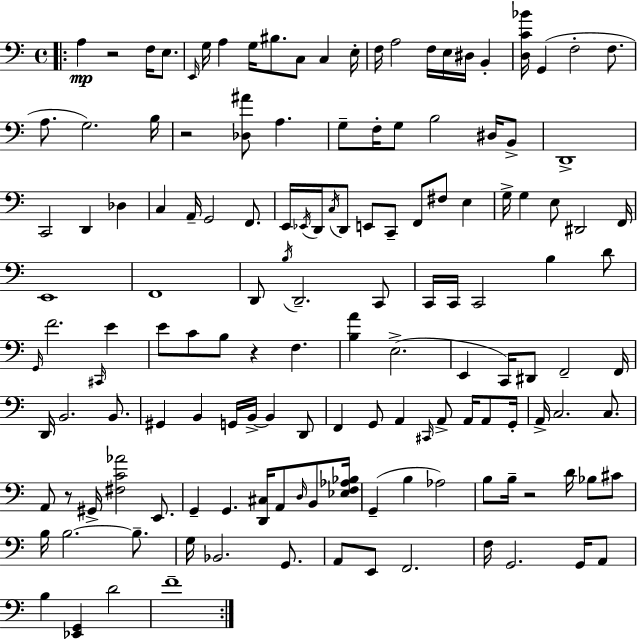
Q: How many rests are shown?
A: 5